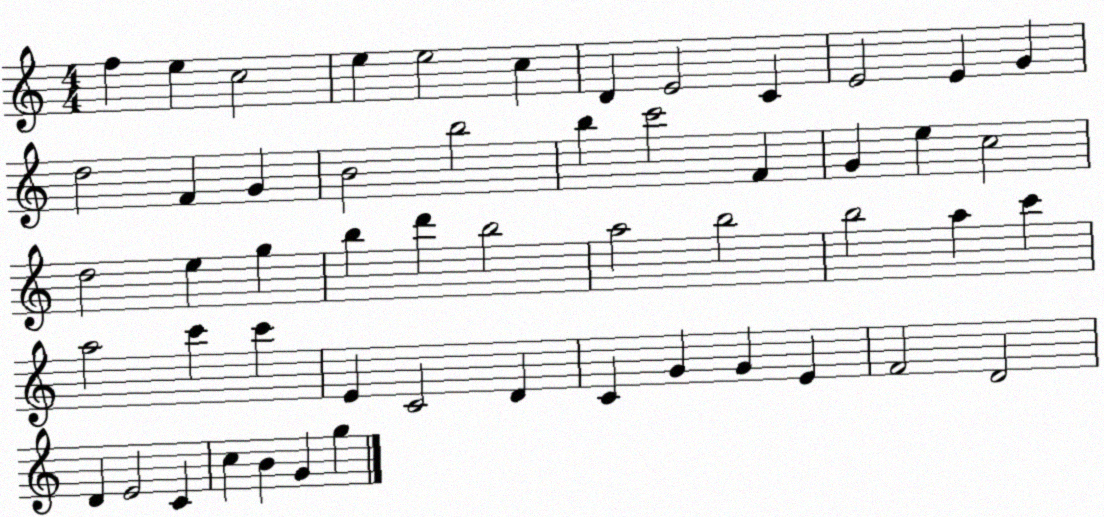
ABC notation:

X:1
T:
M:4/4
L:1/8
K:C
f2 e2 c4 | e2 e4 c2 | D2 E4 C2 | E4 E2 G2 |
d4 F2 G2 | B4 b4 | b2 c'4 F2 | G2 e2 c4 |
d4 e2 g2 | b2 d'2 b4 | a4 b4 | b4 a2 c'2 |
a4 c'2 c'2 | E2 C4 D2 | C2 G2 G2 E2 | F4 D4 |
D2 E4 C2 | c2 B2 G2 g2 |]